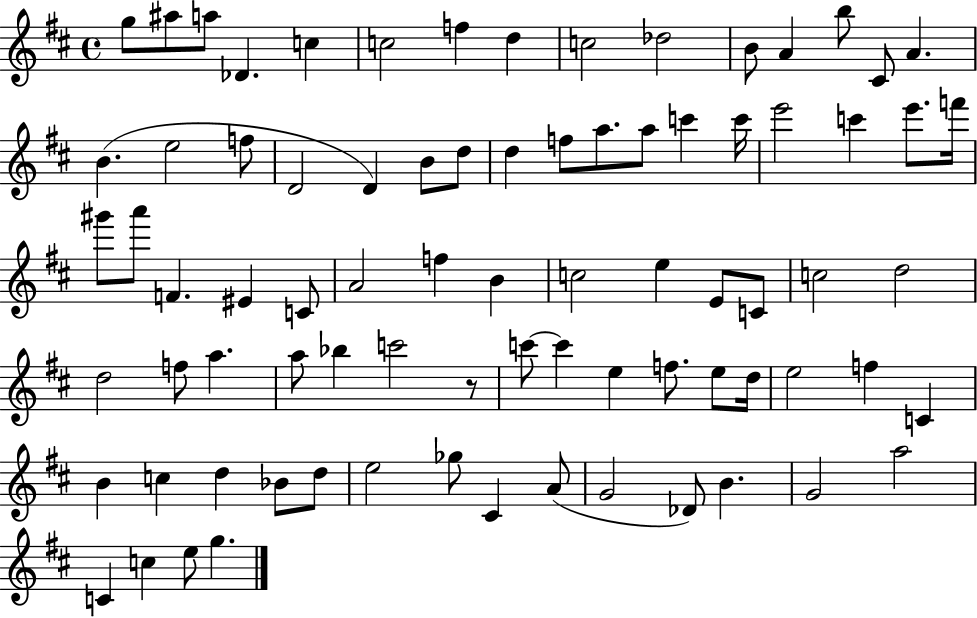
{
  \clef treble
  \time 4/4
  \defaultTimeSignature
  \key d \major
  g''8 ais''8 a''8 des'4. c''4 | c''2 f''4 d''4 | c''2 des''2 | b'8 a'4 b''8 cis'8 a'4. | \break b'4.( e''2 f''8 | d'2 d'4) b'8 d''8 | d''4 f''8 a''8. a''8 c'''4 c'''16 | e'''2 c'''4 e'''8. f'''16 | \break gis'''8 a'''8 f'4. eis'4 c'8 | a'2 f''4 b'4 | c''2 e''4 e'8 c'8 | c''2 d''2 | \break d''2 f''8 a''4. | a''8 bes''4 c'''2 r8 | c'''8~ c'''4 e''4 f''8. e''8 d''16 | e''2 f''4 c'4 | \break b'4 c''4 d''4 bes'8 d''8 | e''2 ges''8 cis'4 a'8( | g'2 des'8) b'4. | g'2 a''2 | \break c'4 c''4 e''8 g''4. | \bar "|."
}